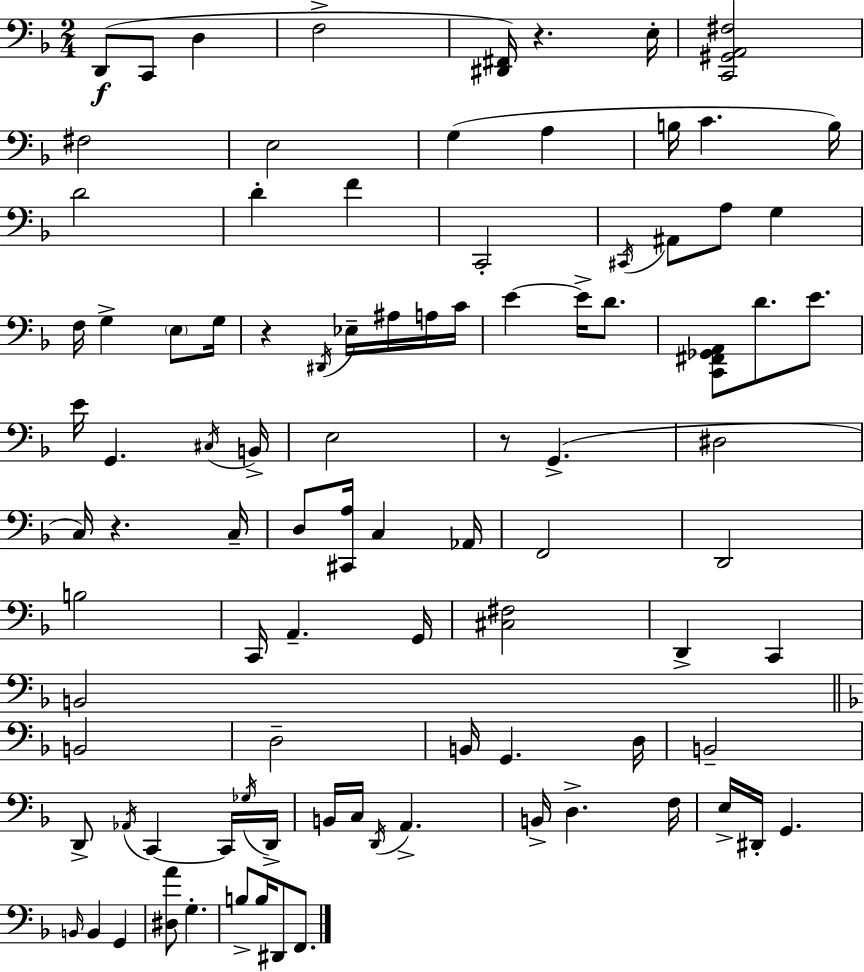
{
  \clef bass
  \numericTimeSignature
  \time 2/4
  \key d \minor
  d,8(\f c,8 d4 | f2-> | <dis, fis,>16) r4. e16-. | <c, gis, a, fis>2 | \break fis2 | e2 | g4( a4 | b16 c'4. b16) | \break d'2 | d'4-. f'4 | c,2-. | \acciaccatura { cis,16 } ais,8 a8 g4 | \break f16 g4-> \parenthesize e8 g16 | r4 \acciaccatura { dis,16 } ees16-- ais16 a16 c'16 | e'4~ e'16-> d'8. | <c, fis, ges, a,>8 d'8. e'8. | \break e'16 g,4. \acciaccatura { cis16 } b,16-> | e2 | r8 g,4.->( | dis2 | \break c16) r4. c16-- | d8 <cis, a>16 c4 aes,16 | f,2 | d,2 | \break b2 | c,16 a,4.-- g,16 | <cis fis>2 | d,4-> c,4 | \break b,2 | \bar "||" \break \key f \major b,2 | d2-- | b,16 g,4. d16 | b,2-- | \break d,8-> \acciaccatura { aes,16 } c,4~ c,16 \acciaccatura { ges16 } d,16-> | b,16 c16 \acciaccatura { d,16 } a,4.-> | b,16-> d4.-> f16 | e16-> dis,16-. g,4. | \break \grace { b,16 } b,4 g,4 | <dis a'>8 g4.-. | b8-> b16 dis,8 f,8. | \bar "|."
}